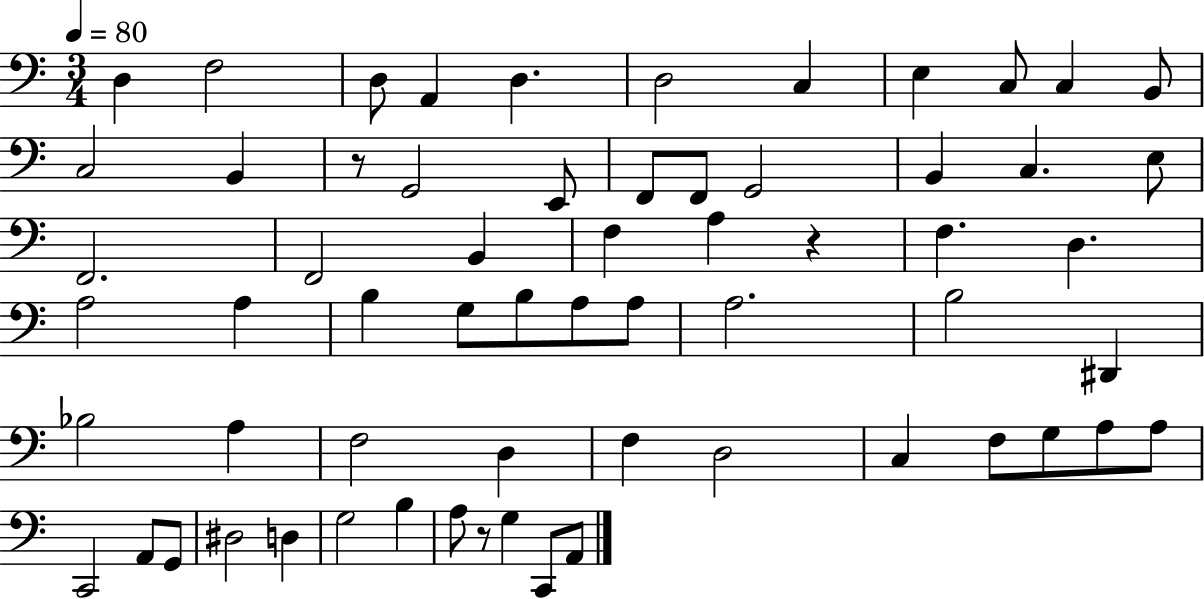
D3/q F3/h D3/e A2/q D3/q. D3/h C3/q E3/q C3/e C3/q B2/e C3/h B2/q R/e G2/h E2/e F2/e F2/e G2/h B2/q C3/q. E3/e F2/h. F2/h B2/q F3/q A3/q R/q F3/q. D3/q. A3/h A3/q B3/q G3/e B3/e A3/e A3/e A3/h. B3/h D#2/q Bb3/h A3/q F3/h D3/q F3/q D3/h C3/q F3/e G3/e A3/e A3/e C2/h A2/e G2/e D#3/h D3/q G3/h B3/q A3/e R/e G3/q C2/e A2/e